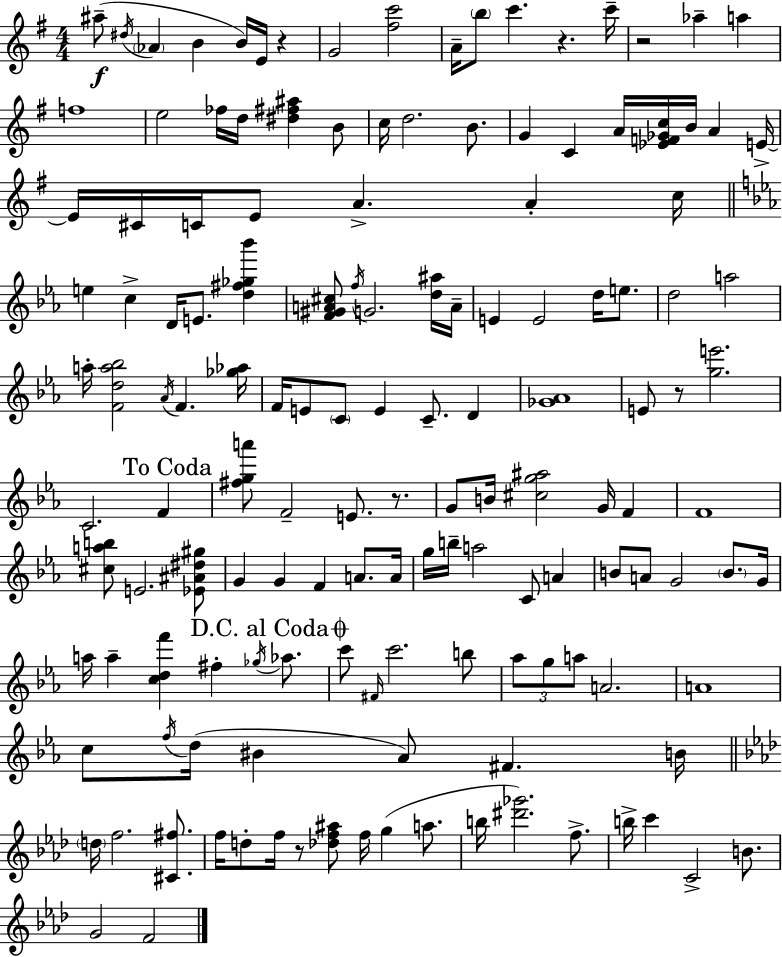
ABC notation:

X:1
T:
M:4/4
L:1/8
K:G
(!f!!tenuto!^a {/^d/2} _A2 B2 B/2) E/2 z2 | G4 [fc']4 | !tenuto!A/2 b c'3 z3 !tenuto!c'/2 | z4 !tenuto!_a2 =a2 |
=f8 | e4 _f/2 d/2 [^d^f^a]2 B | c/2 d6 B3/2 | G2 C2 A/2 [_E=F_Gc]/2 B/2 A2 !accent!=E/2- |
E/2 ^C/2 =C/2 E !accent!A3 .A2 =c/2 ||
K:Eb
=e2 !accent!c2 D/2 =E3/2 [d^f_gb']2 | [F^G=A^c] {/f/2} =G6 [d^a]/2 !tenuto!=A/2 | =E2 =E4 d/2 =e3/2 | d4 =a4 |
.=a/2 [Fd=ab]4 {/_A/2} F3 [_g_a]/2 | F/2 =E C =E2 !tenuto!C3/2 D2 | [_GA]8 | =E z [g=e']6 |
C6 F2 "^To Coda"| [^fg=a'] !tenuto!=F4 =E3/2 z3/2 | G =B/2 [^cg^a]4 G/2 F2 | F8 |
[^c=a=b] =E6 [_E^A^d^g] | G2 G2 F2 =A3/2 =A/2 | g/2 !tenuto!=b/2 =a4 C =A2 | =B =A G4 =B3/2 G/2 |
=a/2 !tenuto!=a2 [cdf']2 .^f2 {/_g/2} _a3/2 "^D.C. al Coda"| !coda!c' {^F/2} c'6 =b | (3a g =a =A6 | =A8 |
c {/f/2} (d/2 ^B2 A) ^F3 =B/2 ||
K:Ab
=d/2 f6 [^C^f]3/2 | f/2 .=d f/2 z [_df^a] f/2 (g2 =a3/2 | =b/2 [^d'_g']6) !accent!f3/2 | !accent!=b/2 c'2 !accent!C4 =B3/2 |
G4 F4 |]